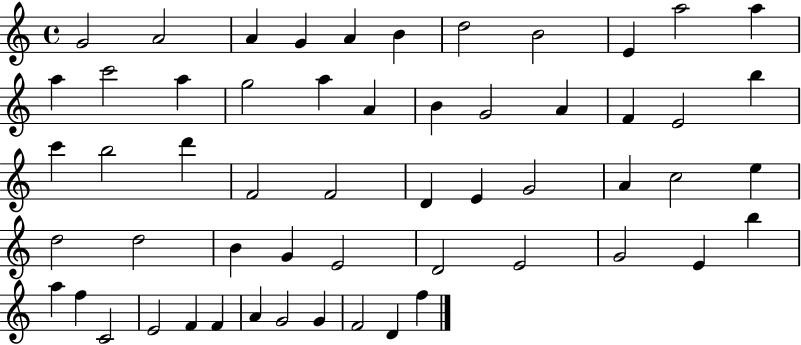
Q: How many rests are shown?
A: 0